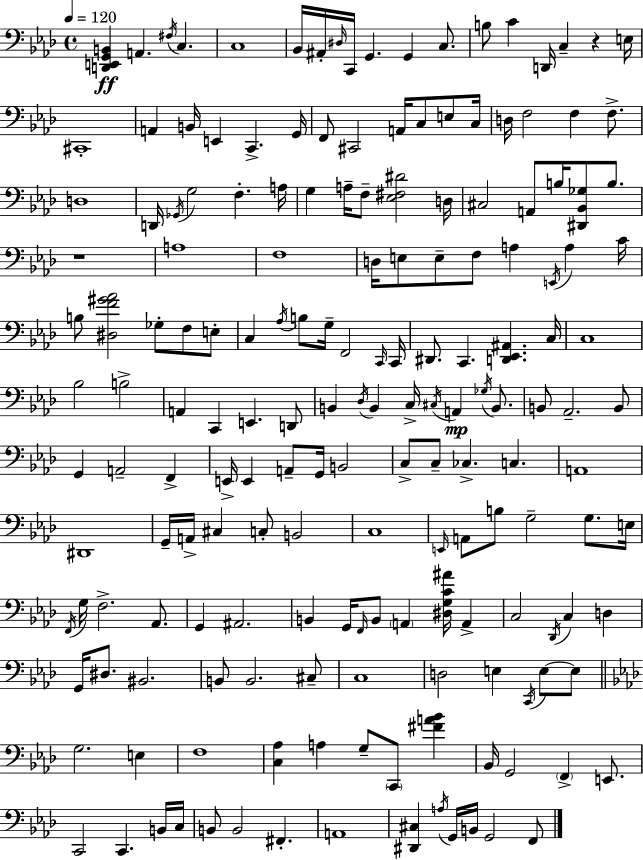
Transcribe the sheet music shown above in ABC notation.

X:1
T:
M:C
L:1/8
Q:1/4=120
K:Ab clef=bass
!ff![=D,,=E,,G,,=B,,]2 =A,,3 {/^F,/2} C,3 | C,8 | B,,/2 .^A,,/2 {^D,/2} C,,/2 G,,3 G,,2 C,3/2 | =B, C2 =D,,/2 !tenuto!C,2 z2 =E,/2 |
.^C,,8 | =A,,2 =B,,/2 =E,,2 !accent!C,,3 G,,/2 | F,, ^C,,4 =A,,/2 =C, =E, =C,/2 | =D,/2 F,4 F,2 !accent!F,3/2 |
=D,8 | =D,,/2 {/_G,,/2} =G,4 .F,3 =A,/2 | G,2 !tenuto!=A,/2 !tenuto!F, [E,^F,^D]4 =D,/2 | ^C,4 =A,, =B,/2 [^D,,_B,,_G,] =B,3/2 |
z8 | =A,8 | F,8 | =D,/2 =E, !tenuto!=E, F, =A,2 {/=E,,/2} =A,2 C/2 |
=B, [^D,F^GA]4 ._G, F, .=E, | C,2 {/A,/2} =B, !tenuto!G,/2 F,,4 {C,,/2} C,,/2 | ^D,,3/2 C,,3 [=D,,E,,^A,,]3 C,/2 | C,8 |
B,4 !accent!=B,4 | =A,,2 C,,2 =E,,3 =D,, | =B,,2 {/D,/2} =B,,2 !accent!C,/2 {/^C,/2} !mp!=A,,2 {/_G,/2} =B,,3/2 | =B,, !tenuto!A,,6 =B,, |
G,,2 !tenuto!=A,,4 !accent!F,,2 | !accent!=E,,/2 =E,,2 !tenuto!=A,, G,,/2 =B,,4 | !accent!C, !tenuto!C, !accent!_C,3 =C,3 | =A,,8 |
^D,,8 | !tenuto!G,,/2 !accent!=A,,/2 ^C,2 .=C, =B,,4 | C,8 | {=E,,/2} =A,, =B, !tenuto!G,4 G,3/2 =E,/2 |
{/F,,/2} G,/2 !accent!F,6 A,,3/2 | G,,2 ^A,,6 | =B,,2 G,,/2 {F,,/2} =B,, =A,,2 [^D,G,C^A]/2 !accent!=A,,2 | C,4 {/D,,/2} C,2 =D,2 |
G,,/2 ^D,3/2 ^B,,6 | =B,, =B,,6 !tenuto!^C, | C,8 | =D,4 =E,2 {/C,,/2} =E,- =E, ||
K:Ab clef=bass
G,6 =E,2 | F,8 | [C,A,]2 =A,2 !tenuto!G, C,, [^F=AB]2 | B,,/2 G,,4 !accent!F,,2 =E,,3/2 |
C,,4 C,,3 =B,,/2 C,/2 | =B,, =B,,4 .^F,,3 | =A,,8 | [^D,,^C,]2 {/=A,/2} G,,/2 =B,,/2 G,,4 F,, |]